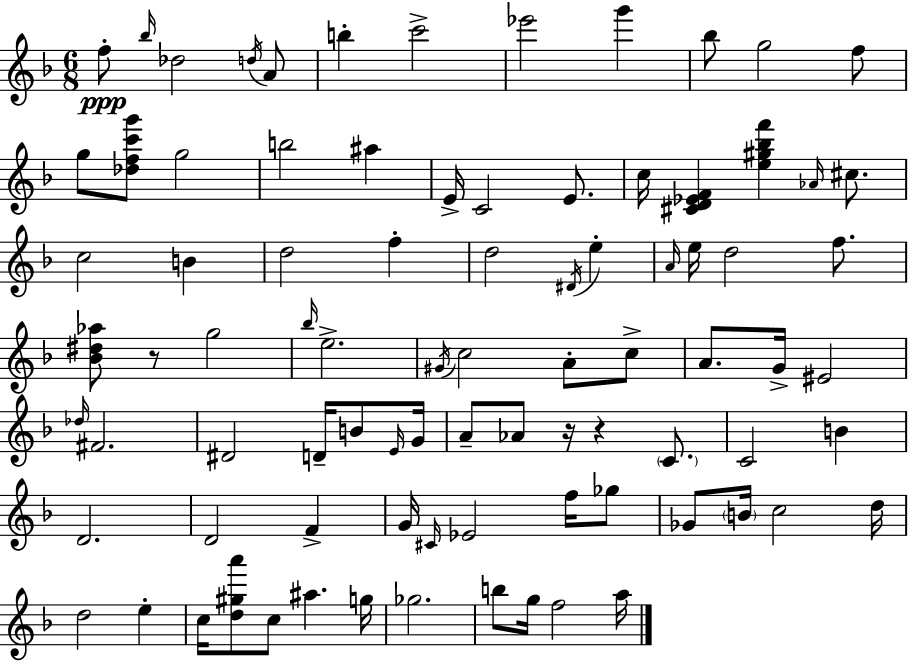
F5/e {Bb5/s} Db5/h {D5/s} A4/e B5/q C6/h Eb6/h G6/q Bb5/e G5/h F5/e G5/e [Db5,F5,C6,G6]/e G5/h B5/h A#5/q E4/s C4/h E4/e. C5/s [C#4,D4,Eb4,F4]/q [E5,G#5,Bb5,F6]/q {Ab4/s} C#5/e. C5/h B4/q D5/h F5/q D5/h {D#4/s} E5/q {A4/s} E5/s D5/h F5/e. [Bb4,D#5,Ab5]/e R/e G5/h {Bb5/s} E5/h. {G#4/s} C5/h A4/e C5/e A4/e. G4/s E#4/h {Db5/s} F#4/h. D#4/h D4/s B4/e {E4/s} G4/s A4/e Ab4/e R/s R/q C4/e. C4/h B4/q D4/h. D4/h F4/q G4/s {C#4/s} Eb4/h F5/s Gb5/e Gb4/e B4/s C5/h D5/s D5/h E5/q C5/s [D5,G#5,A6]/e C5/e A#5/q. G5/s Gb5/h. B5/e G5/s F5/h A5/s